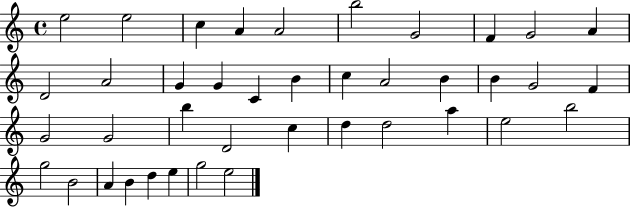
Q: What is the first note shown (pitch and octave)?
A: E5